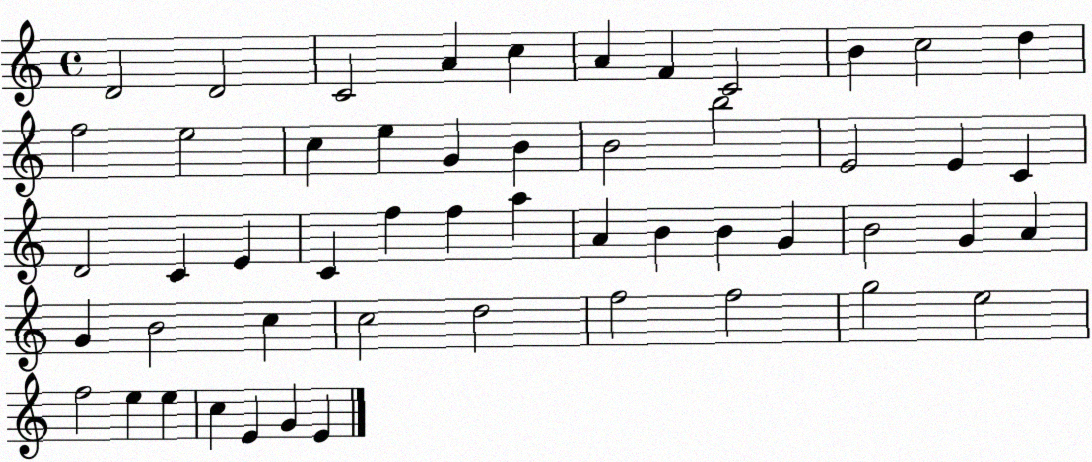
X:1
T:
M:C
L:1/8
K:C
D4 D4 | C4 A2 c2 | A2 F2 C4 | B2 c4 d2 |
f4 e4 | c2 e2 G2 B2 | B4 b4 | E4 E2 C2 |
D4 C2 E2 | C2 f2 f2 a2 | A2 B2 B2 G2 | B4 G2 A2 |
G2 B4 c2 | c4 d4 | f4 f4 | g4 e4 |
f4 e2 e2 | c2 E2 G2 E2 |]